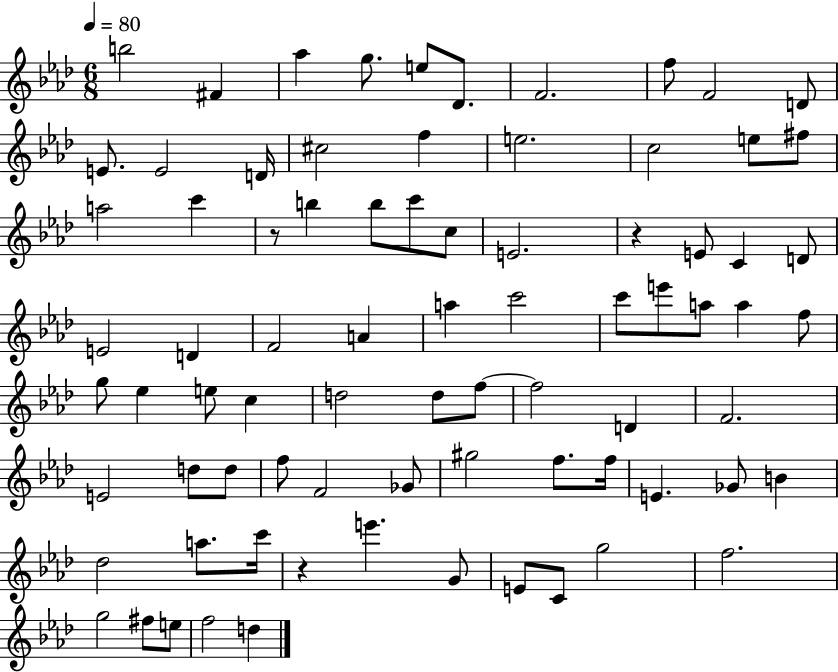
B5/h F#4/q Ab5/q G5/e. E5/e Db4/e. F4/h. F5/e F4/h D4/e E4/e. E4/h D4/s C#5/h F5/q E5/h. C5/h E5/e F#5/e A5/h C6/q R/e B5/q B5/e C6/e C5/e E4/h. R/q E4/e C4/q D4/e E4/h D4/q F4/h A4/q A5/q C6/h C6/e E6/e A5/e A5/q F5/e G5/e Eb5/q E5/e C5/q D5/h D5/e F5/e F5/h D4/q F4/h. E4/h D5/e D5/e F5/e F4/h Gb4/e G#5/h F5/e. F5/s E4/q. Gb4/e B4/q Db5/h A5/e. C6/s R/q E6/q. G4/e E4/e C4/e G5/h F5/h. G5/h F#5/e E5/e F5/h D5/q